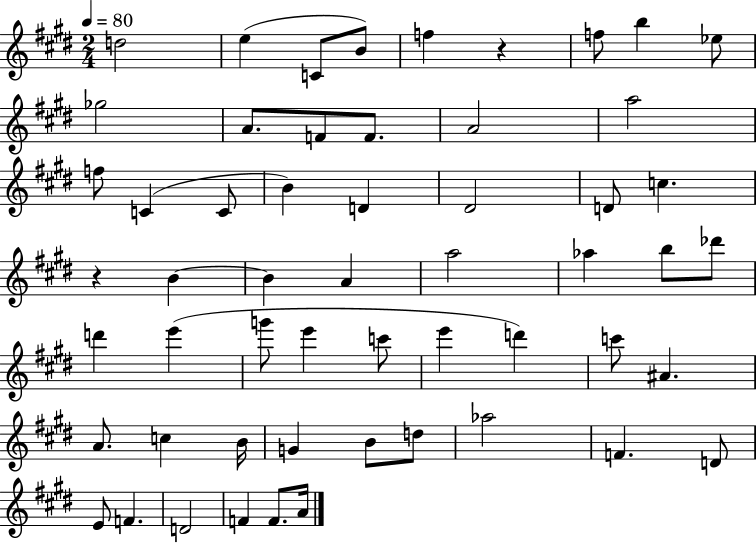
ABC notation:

X:1
T:
M:2/4
L:1/8
Q:1/4=80
K:E
=d4 | (e2 =C B) | =f2 z2 | =f b2 _e |
_g4 | A3/2 =F =F3/2 | A4 | a4 |
=f (=C2 =C | B2) =D2 | D4 | =D =c3 |
z2 B2- | B2 A2 | a4 | _a2 b _d' |
=d'2 (e'2 | =g' e'2 =c' | e'2 =d'2) | =c' ^A3 |
A3/2 =c2 B/2 | =G2 B =d | _a4 | =F3 =D |
E =F3 | =D4 | =F2 =F3/2 A/2 |]